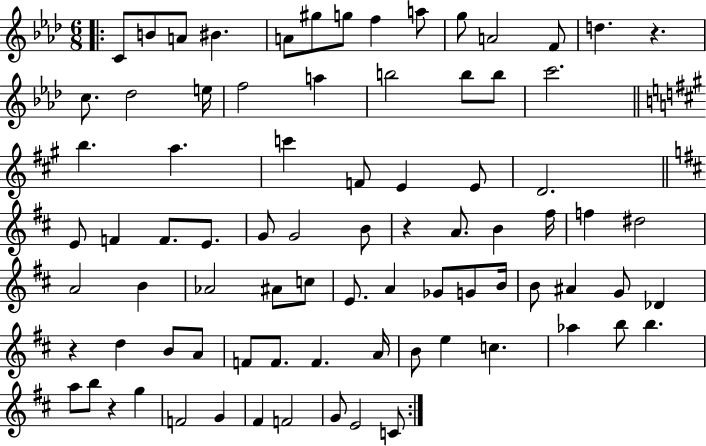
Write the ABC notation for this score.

X:1
T:
M:6/8
L:1/8
K:Ab
|: C =B =A ^B3 | =A ^g =g f2 =a | g =A4 F | =d3 z3 |
c3/2 d4 =e/2 | f4 =a2 | =b4 =b =b | c'6 ||
K:A
b3 a3 | =c'2 =F E2 E | D6 ||
K:D
E =F2 =F3/2 E3/2 | G G4 B | z2 A3/2 B2 f/2 | =f2 ^d4 |
A4 B2 | _A4 ^A =c | E3/2 A2 _G =G B/2 | B ^A2 G _D2 |
z2 d2 B A | =F =F3/2 =F3 A/2 | B e2 =c3 | _a2 b b3 |
a b z2 g2 | =F4 G2 | F2 =F4 | G E4 =C :|